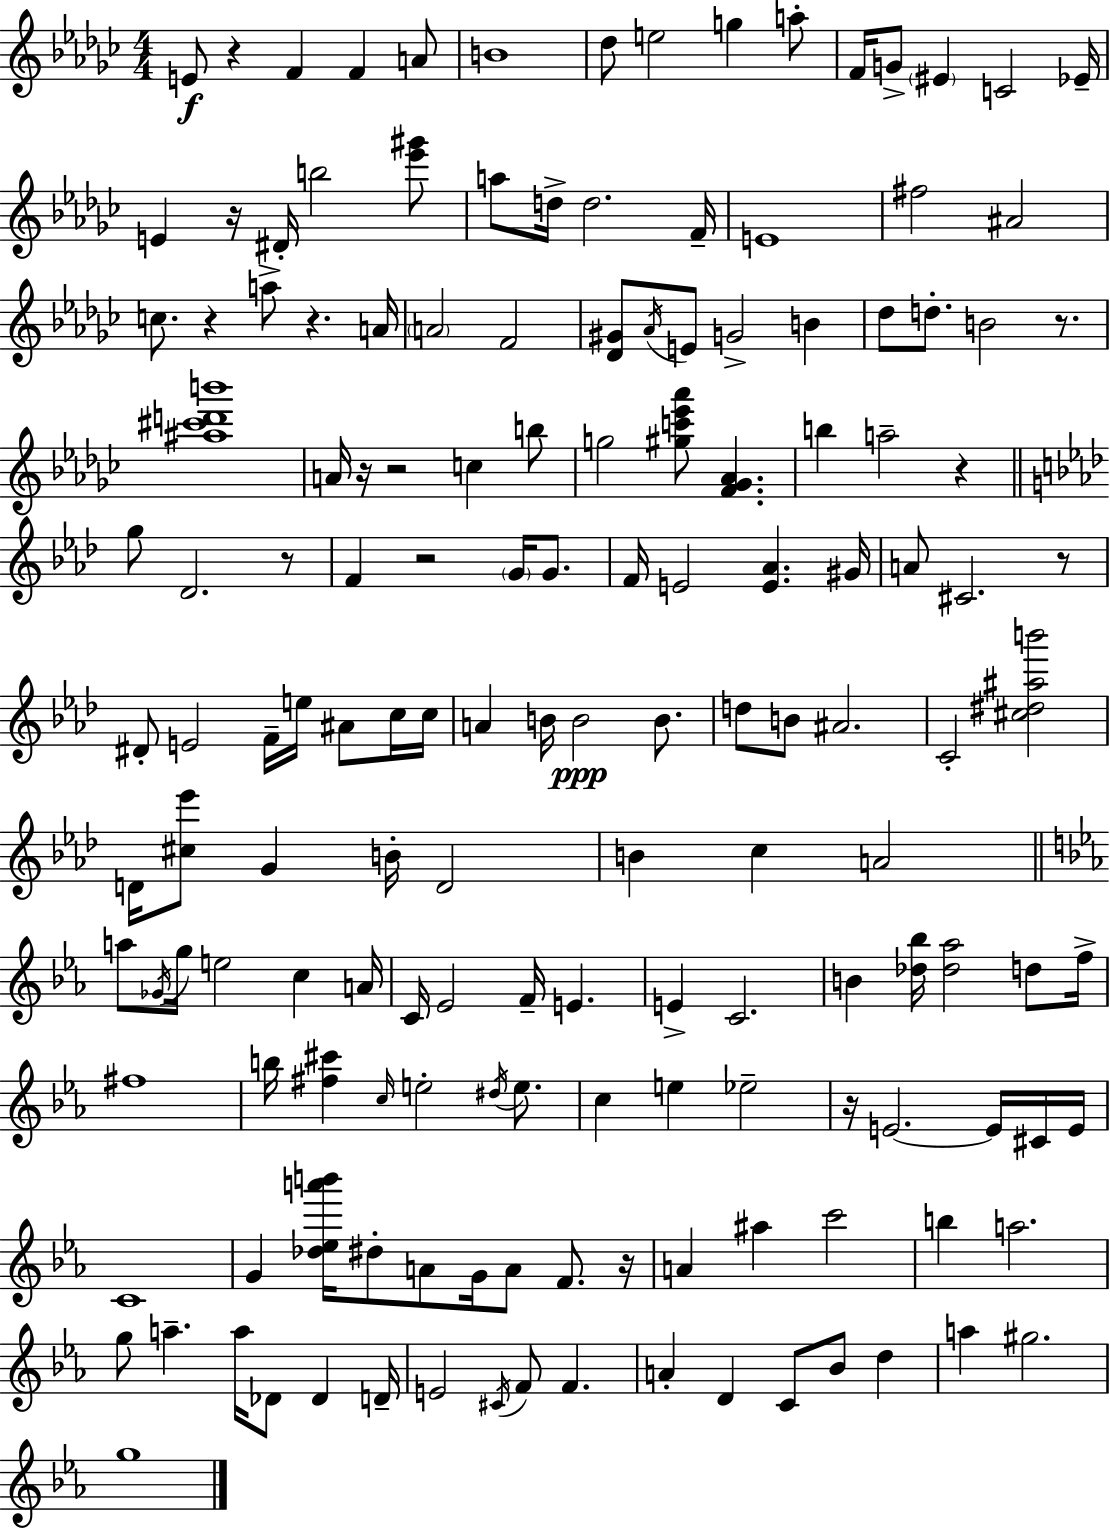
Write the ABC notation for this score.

X:1
T:
M:4/4
L:1/8
K:Ebm
!f!=E z2 F2 F2 =A | =B8 | d =e4 =g2 .=a | F/2 !accent!=G ^E2 =C4 !tenuto!_E/2 |
=E2 z/2 .^D/2 =b4 [_e'^g'] | =a !accent!=d/2 =d6 !tenuto!F/2 | =E8 | ^f4 ^A4 |
=c3/2 z2 !accent!=a z3 =A/2 | =A4 F4 | [D^G] {/A/2} =E !accent!=G4 =B2 | d .=d3/2 =B4 z3/2 |
[^a^c'=d'=b']8 | =A/2 z/2 z4 =c2 =b | =g4 [^g=c'e'a'] [F_GA]3 | =b2 !tenuto!=a4 z2 ||
K:Ab
g D6 z | F2 z4 G/2 G3/2 | F/2 =E4 [=EA]3 ^G/2 | =A ^C6 z |
.^D =E4 !tenuto!F/2 =e/2 ^A c/2 c/2 | =A2 =B/2 !ppp!=B4 =B3/2 | =d =B ^A6 | .C4 [^c^d^a=b']4 |
=D/2 [^ce'] G2 .=B/2 =D4 | =B2 c2 =A4 ||
K:Eb
=a {/_G/2} =g/2 =e4 c2 =A/2 | C/2 E4 !tenuto!F/2 =E3 | !accent!=E2 C6 | =B2 [_d_b]/2 [_da]4 =d !accent!f/2 |
^f8 | =b/2 [^f^c']2 {=c/2} .=e4 {/^d/2} =e3/2 | c2 =e2 !tenuto!_e4 | z/2 =E6- =E/2 ^C/2 =E/2 |
C8 | G2 [_de=a'=b']/2 .^d =A G/2 =A F3/2 z/2 | =A2 ^a2 c'4 | =b2 =a6 |
g !tenuto!=a3 =a/2 _D _D2 !tenuto!=D/2 | =E4 {/^C/2} F F3 | .=A2 D2 C B d2 | =a2 ^g6 |
g8 |]